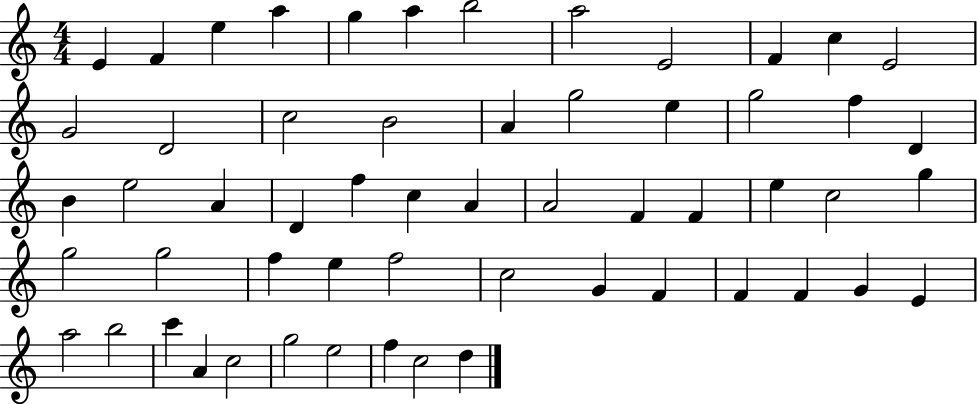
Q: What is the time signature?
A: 4/4